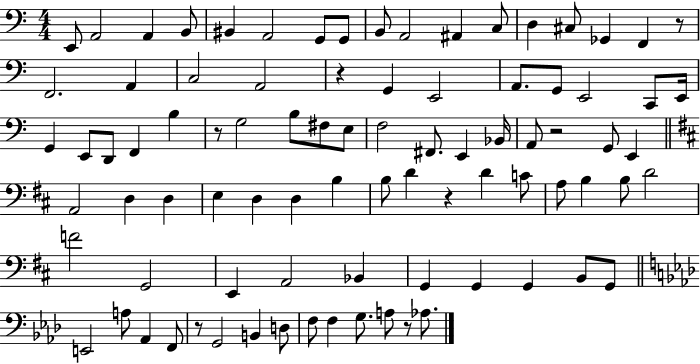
{
  \clef bass
  \numericTimeSignature
  \time 4/4
  \key c \major
  e,8 a,2 a,4 b,8 | bis,4 a,2 g,8 g,8 | b,8 a,2 ais,4 c8 | d4 cis8 ges,4 f,4 r8 | \break f,2. a,4 | c2 a,2 | r4 g,4 e,2 | a,8. g,8 e,2 c,8 e,16 | \break g,4 e,8 d,8 f,4 b4 | r8 g2 b8 fis8 e8 | f2 fis,8. e,4 bes,16 | a,8 r2 g,8 e,4 | \break \bar "||" \break \key d \major a,2 d4 d4 | e4 d4 d4 b4 | b8 d'4 r4 d'4 c'8 | a8 b4 b8 d'2 | \break f'2 g,2 | e,4 a,2 bes,4 | g,4 g,4 g,4 b,8 g,8 | \bar "||" \break \key aes \major e,2 a8 aes,4 f,8 | r8 g,2 b,4 d8 | f8 f4 g8. a8 r8 aes8. | \bar "|."
}